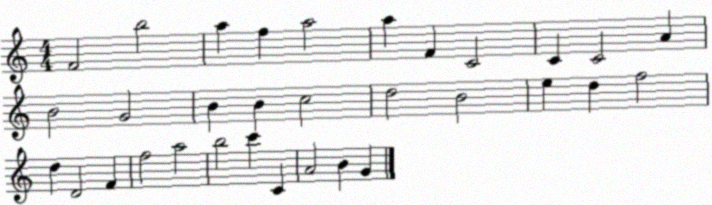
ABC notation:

X:1
T:
M:4/4
L:1/8
K:C
F4 b4 | a2 f2 a4 | a2 F2 C4 | C2 C4 A2 |
B4 G4 | B2 B2 c4 | d4 B4 | e2 d2 f4 |
d2 D4 F2 | f4 a4 | b4 c'2 C2 | A4 B2 G2 |]